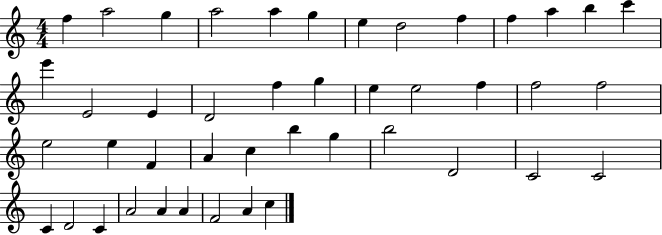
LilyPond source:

{
  \clef treble
  \numericTimeSignature
  \time 4/4
  \key c \major
  f''4 a''2 g''4 | a''2 a''4 g''4 | e''4 d''2 f''4 | f''4 a''4 b''4 c'''4 | \break e'''4 e'2 e'4 | d'2 f''4 g''4 | e''4 e''2 f''4 | f''2 f''2 | \break e''2 e''4 f'4 | a'4 c''4 b''4 g''4 | b''2 d'2 | c'2 c'2 | \break c'4 d'2 c'4 | a'2 a'4 a'4 | f'2 a'4 c''4 | \bar "|."
}